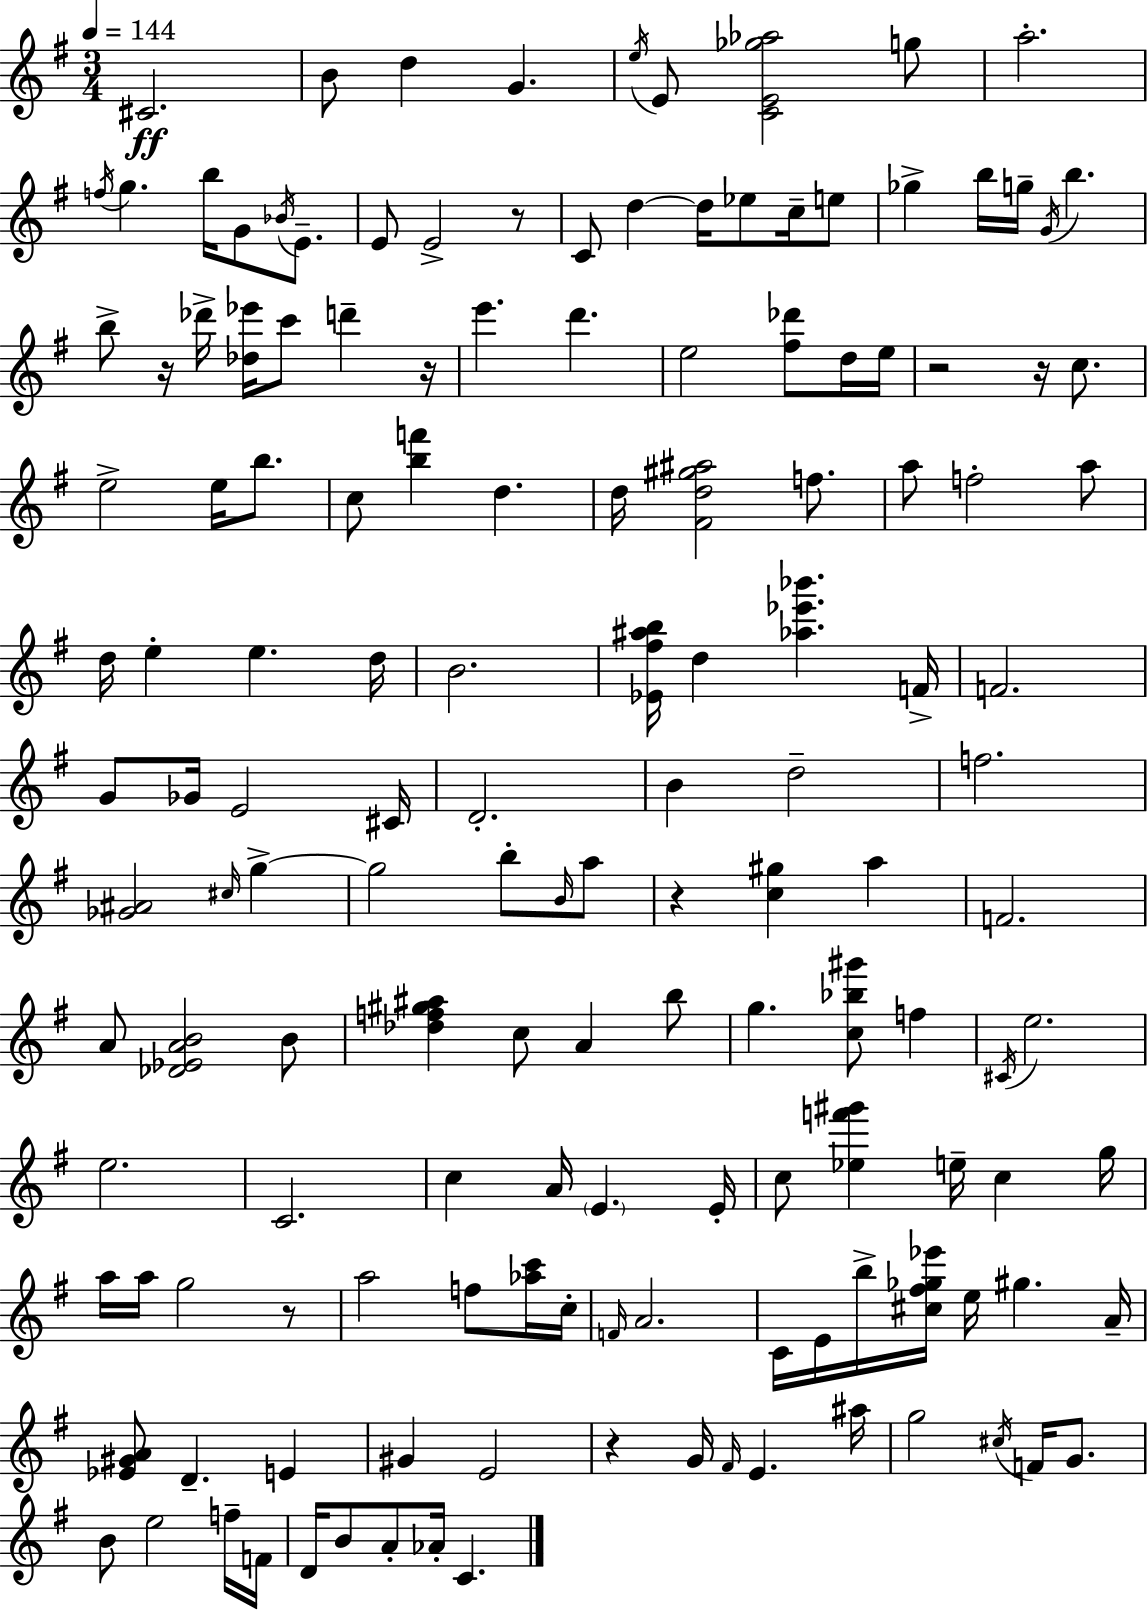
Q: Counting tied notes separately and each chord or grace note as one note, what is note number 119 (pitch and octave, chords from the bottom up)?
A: A4